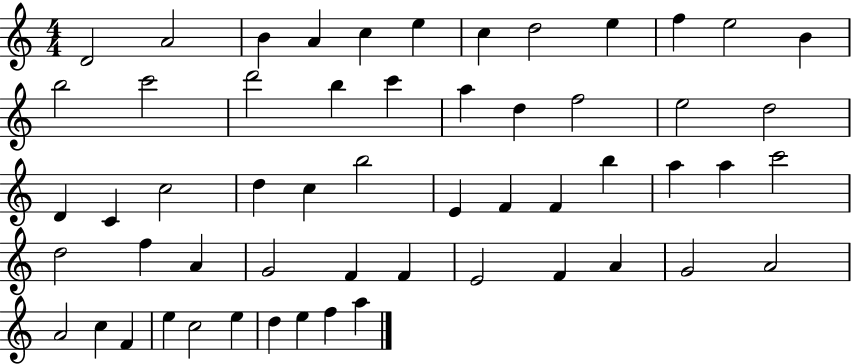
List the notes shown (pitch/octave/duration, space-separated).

D4/h A4/h B4/q A4/q C5/q E5/q C5/q D5/h E5/q F5/q E5/h B4/q B5/h C6/h D6/h B5/q C6/q A5/q D5/q F5/h E5/h D5/h D4/q C4/q C5/h D5/q C5/q B5/h E4/q F4/q F4/q B5/q A5/q A5/q C6/h D5/h F5/q A4/q G4/h F4/q F4/q E4/h F4/q A4/q G4/h A4/h A4/h C5/q F4/q E5/q C5/h E5/q D5/q E5/q F5/q A5/q